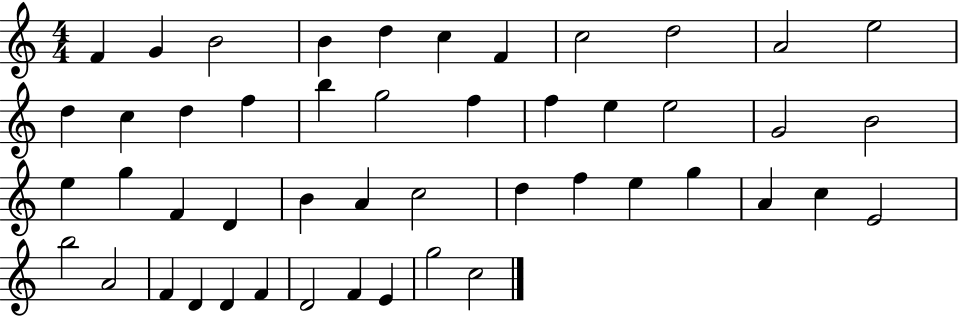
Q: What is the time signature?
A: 4/4